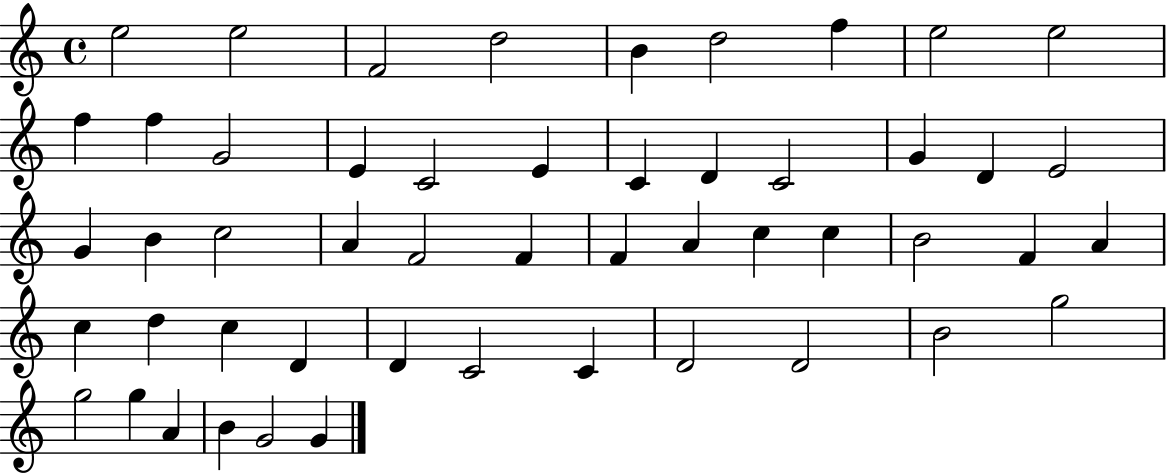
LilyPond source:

{
  \clef treble
  \time 4/4
  \defaultTimeSignature
  \key c \major
  e''2 e''2 | f'2 d''2 | b'4 d''2 f''4 | e''2 e''2 | \break f''4 f''4 g'2 | e'4 c'2 e'4 | c'4 d'4 c'2 | g'4 d'4 e'2 | \break g'4 b'4 c''2 | a'4 f'2 f'4 | f'4 a'4 c''4 c''4 | b'2 f'4 a'4 | \break c''4 d''4 c''4 d'4 | d'4 c'2 c'4 | d'2 d'2 | b'2 g''2 | \break g''2 g''4 a'4 | b'4 g'2 g'4 | \bar "|."
}